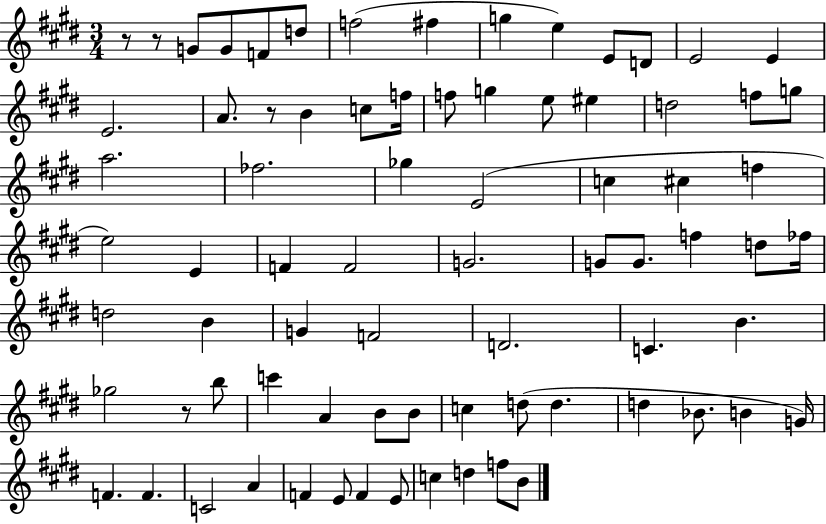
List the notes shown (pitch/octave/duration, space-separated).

R/e R/e G4/e G4/e F4/e D5/e F5/h F#5/q G5/q E5/q E4/e D4/e E4/h E4/q E4/h. A4/e. R/e B4/q C5/e F5/s F5/e G5/q E5/e E#5/q D5/h F5/e G5/e A5/h. Fb5/h. Gb5/q E4/h C5/q C#5/q F5/q E5/h E4/q F4/q F4/h G4/h. G4/e G4/e. F5/q D5/e Fb5/s D5/h B4/q G4/q F4/h D4/h. C4/q. B4/q. Gb5/h R/e B5/e C6/q A4/q B4/e B4/e C5/q D5/e D5/q. D5/q Bb4/e. B4/q G4/s F4/q. F4/q. C4/h A4/q F4/q E4/e F4/q E4/e C5/q D5/q F5/e B4/e